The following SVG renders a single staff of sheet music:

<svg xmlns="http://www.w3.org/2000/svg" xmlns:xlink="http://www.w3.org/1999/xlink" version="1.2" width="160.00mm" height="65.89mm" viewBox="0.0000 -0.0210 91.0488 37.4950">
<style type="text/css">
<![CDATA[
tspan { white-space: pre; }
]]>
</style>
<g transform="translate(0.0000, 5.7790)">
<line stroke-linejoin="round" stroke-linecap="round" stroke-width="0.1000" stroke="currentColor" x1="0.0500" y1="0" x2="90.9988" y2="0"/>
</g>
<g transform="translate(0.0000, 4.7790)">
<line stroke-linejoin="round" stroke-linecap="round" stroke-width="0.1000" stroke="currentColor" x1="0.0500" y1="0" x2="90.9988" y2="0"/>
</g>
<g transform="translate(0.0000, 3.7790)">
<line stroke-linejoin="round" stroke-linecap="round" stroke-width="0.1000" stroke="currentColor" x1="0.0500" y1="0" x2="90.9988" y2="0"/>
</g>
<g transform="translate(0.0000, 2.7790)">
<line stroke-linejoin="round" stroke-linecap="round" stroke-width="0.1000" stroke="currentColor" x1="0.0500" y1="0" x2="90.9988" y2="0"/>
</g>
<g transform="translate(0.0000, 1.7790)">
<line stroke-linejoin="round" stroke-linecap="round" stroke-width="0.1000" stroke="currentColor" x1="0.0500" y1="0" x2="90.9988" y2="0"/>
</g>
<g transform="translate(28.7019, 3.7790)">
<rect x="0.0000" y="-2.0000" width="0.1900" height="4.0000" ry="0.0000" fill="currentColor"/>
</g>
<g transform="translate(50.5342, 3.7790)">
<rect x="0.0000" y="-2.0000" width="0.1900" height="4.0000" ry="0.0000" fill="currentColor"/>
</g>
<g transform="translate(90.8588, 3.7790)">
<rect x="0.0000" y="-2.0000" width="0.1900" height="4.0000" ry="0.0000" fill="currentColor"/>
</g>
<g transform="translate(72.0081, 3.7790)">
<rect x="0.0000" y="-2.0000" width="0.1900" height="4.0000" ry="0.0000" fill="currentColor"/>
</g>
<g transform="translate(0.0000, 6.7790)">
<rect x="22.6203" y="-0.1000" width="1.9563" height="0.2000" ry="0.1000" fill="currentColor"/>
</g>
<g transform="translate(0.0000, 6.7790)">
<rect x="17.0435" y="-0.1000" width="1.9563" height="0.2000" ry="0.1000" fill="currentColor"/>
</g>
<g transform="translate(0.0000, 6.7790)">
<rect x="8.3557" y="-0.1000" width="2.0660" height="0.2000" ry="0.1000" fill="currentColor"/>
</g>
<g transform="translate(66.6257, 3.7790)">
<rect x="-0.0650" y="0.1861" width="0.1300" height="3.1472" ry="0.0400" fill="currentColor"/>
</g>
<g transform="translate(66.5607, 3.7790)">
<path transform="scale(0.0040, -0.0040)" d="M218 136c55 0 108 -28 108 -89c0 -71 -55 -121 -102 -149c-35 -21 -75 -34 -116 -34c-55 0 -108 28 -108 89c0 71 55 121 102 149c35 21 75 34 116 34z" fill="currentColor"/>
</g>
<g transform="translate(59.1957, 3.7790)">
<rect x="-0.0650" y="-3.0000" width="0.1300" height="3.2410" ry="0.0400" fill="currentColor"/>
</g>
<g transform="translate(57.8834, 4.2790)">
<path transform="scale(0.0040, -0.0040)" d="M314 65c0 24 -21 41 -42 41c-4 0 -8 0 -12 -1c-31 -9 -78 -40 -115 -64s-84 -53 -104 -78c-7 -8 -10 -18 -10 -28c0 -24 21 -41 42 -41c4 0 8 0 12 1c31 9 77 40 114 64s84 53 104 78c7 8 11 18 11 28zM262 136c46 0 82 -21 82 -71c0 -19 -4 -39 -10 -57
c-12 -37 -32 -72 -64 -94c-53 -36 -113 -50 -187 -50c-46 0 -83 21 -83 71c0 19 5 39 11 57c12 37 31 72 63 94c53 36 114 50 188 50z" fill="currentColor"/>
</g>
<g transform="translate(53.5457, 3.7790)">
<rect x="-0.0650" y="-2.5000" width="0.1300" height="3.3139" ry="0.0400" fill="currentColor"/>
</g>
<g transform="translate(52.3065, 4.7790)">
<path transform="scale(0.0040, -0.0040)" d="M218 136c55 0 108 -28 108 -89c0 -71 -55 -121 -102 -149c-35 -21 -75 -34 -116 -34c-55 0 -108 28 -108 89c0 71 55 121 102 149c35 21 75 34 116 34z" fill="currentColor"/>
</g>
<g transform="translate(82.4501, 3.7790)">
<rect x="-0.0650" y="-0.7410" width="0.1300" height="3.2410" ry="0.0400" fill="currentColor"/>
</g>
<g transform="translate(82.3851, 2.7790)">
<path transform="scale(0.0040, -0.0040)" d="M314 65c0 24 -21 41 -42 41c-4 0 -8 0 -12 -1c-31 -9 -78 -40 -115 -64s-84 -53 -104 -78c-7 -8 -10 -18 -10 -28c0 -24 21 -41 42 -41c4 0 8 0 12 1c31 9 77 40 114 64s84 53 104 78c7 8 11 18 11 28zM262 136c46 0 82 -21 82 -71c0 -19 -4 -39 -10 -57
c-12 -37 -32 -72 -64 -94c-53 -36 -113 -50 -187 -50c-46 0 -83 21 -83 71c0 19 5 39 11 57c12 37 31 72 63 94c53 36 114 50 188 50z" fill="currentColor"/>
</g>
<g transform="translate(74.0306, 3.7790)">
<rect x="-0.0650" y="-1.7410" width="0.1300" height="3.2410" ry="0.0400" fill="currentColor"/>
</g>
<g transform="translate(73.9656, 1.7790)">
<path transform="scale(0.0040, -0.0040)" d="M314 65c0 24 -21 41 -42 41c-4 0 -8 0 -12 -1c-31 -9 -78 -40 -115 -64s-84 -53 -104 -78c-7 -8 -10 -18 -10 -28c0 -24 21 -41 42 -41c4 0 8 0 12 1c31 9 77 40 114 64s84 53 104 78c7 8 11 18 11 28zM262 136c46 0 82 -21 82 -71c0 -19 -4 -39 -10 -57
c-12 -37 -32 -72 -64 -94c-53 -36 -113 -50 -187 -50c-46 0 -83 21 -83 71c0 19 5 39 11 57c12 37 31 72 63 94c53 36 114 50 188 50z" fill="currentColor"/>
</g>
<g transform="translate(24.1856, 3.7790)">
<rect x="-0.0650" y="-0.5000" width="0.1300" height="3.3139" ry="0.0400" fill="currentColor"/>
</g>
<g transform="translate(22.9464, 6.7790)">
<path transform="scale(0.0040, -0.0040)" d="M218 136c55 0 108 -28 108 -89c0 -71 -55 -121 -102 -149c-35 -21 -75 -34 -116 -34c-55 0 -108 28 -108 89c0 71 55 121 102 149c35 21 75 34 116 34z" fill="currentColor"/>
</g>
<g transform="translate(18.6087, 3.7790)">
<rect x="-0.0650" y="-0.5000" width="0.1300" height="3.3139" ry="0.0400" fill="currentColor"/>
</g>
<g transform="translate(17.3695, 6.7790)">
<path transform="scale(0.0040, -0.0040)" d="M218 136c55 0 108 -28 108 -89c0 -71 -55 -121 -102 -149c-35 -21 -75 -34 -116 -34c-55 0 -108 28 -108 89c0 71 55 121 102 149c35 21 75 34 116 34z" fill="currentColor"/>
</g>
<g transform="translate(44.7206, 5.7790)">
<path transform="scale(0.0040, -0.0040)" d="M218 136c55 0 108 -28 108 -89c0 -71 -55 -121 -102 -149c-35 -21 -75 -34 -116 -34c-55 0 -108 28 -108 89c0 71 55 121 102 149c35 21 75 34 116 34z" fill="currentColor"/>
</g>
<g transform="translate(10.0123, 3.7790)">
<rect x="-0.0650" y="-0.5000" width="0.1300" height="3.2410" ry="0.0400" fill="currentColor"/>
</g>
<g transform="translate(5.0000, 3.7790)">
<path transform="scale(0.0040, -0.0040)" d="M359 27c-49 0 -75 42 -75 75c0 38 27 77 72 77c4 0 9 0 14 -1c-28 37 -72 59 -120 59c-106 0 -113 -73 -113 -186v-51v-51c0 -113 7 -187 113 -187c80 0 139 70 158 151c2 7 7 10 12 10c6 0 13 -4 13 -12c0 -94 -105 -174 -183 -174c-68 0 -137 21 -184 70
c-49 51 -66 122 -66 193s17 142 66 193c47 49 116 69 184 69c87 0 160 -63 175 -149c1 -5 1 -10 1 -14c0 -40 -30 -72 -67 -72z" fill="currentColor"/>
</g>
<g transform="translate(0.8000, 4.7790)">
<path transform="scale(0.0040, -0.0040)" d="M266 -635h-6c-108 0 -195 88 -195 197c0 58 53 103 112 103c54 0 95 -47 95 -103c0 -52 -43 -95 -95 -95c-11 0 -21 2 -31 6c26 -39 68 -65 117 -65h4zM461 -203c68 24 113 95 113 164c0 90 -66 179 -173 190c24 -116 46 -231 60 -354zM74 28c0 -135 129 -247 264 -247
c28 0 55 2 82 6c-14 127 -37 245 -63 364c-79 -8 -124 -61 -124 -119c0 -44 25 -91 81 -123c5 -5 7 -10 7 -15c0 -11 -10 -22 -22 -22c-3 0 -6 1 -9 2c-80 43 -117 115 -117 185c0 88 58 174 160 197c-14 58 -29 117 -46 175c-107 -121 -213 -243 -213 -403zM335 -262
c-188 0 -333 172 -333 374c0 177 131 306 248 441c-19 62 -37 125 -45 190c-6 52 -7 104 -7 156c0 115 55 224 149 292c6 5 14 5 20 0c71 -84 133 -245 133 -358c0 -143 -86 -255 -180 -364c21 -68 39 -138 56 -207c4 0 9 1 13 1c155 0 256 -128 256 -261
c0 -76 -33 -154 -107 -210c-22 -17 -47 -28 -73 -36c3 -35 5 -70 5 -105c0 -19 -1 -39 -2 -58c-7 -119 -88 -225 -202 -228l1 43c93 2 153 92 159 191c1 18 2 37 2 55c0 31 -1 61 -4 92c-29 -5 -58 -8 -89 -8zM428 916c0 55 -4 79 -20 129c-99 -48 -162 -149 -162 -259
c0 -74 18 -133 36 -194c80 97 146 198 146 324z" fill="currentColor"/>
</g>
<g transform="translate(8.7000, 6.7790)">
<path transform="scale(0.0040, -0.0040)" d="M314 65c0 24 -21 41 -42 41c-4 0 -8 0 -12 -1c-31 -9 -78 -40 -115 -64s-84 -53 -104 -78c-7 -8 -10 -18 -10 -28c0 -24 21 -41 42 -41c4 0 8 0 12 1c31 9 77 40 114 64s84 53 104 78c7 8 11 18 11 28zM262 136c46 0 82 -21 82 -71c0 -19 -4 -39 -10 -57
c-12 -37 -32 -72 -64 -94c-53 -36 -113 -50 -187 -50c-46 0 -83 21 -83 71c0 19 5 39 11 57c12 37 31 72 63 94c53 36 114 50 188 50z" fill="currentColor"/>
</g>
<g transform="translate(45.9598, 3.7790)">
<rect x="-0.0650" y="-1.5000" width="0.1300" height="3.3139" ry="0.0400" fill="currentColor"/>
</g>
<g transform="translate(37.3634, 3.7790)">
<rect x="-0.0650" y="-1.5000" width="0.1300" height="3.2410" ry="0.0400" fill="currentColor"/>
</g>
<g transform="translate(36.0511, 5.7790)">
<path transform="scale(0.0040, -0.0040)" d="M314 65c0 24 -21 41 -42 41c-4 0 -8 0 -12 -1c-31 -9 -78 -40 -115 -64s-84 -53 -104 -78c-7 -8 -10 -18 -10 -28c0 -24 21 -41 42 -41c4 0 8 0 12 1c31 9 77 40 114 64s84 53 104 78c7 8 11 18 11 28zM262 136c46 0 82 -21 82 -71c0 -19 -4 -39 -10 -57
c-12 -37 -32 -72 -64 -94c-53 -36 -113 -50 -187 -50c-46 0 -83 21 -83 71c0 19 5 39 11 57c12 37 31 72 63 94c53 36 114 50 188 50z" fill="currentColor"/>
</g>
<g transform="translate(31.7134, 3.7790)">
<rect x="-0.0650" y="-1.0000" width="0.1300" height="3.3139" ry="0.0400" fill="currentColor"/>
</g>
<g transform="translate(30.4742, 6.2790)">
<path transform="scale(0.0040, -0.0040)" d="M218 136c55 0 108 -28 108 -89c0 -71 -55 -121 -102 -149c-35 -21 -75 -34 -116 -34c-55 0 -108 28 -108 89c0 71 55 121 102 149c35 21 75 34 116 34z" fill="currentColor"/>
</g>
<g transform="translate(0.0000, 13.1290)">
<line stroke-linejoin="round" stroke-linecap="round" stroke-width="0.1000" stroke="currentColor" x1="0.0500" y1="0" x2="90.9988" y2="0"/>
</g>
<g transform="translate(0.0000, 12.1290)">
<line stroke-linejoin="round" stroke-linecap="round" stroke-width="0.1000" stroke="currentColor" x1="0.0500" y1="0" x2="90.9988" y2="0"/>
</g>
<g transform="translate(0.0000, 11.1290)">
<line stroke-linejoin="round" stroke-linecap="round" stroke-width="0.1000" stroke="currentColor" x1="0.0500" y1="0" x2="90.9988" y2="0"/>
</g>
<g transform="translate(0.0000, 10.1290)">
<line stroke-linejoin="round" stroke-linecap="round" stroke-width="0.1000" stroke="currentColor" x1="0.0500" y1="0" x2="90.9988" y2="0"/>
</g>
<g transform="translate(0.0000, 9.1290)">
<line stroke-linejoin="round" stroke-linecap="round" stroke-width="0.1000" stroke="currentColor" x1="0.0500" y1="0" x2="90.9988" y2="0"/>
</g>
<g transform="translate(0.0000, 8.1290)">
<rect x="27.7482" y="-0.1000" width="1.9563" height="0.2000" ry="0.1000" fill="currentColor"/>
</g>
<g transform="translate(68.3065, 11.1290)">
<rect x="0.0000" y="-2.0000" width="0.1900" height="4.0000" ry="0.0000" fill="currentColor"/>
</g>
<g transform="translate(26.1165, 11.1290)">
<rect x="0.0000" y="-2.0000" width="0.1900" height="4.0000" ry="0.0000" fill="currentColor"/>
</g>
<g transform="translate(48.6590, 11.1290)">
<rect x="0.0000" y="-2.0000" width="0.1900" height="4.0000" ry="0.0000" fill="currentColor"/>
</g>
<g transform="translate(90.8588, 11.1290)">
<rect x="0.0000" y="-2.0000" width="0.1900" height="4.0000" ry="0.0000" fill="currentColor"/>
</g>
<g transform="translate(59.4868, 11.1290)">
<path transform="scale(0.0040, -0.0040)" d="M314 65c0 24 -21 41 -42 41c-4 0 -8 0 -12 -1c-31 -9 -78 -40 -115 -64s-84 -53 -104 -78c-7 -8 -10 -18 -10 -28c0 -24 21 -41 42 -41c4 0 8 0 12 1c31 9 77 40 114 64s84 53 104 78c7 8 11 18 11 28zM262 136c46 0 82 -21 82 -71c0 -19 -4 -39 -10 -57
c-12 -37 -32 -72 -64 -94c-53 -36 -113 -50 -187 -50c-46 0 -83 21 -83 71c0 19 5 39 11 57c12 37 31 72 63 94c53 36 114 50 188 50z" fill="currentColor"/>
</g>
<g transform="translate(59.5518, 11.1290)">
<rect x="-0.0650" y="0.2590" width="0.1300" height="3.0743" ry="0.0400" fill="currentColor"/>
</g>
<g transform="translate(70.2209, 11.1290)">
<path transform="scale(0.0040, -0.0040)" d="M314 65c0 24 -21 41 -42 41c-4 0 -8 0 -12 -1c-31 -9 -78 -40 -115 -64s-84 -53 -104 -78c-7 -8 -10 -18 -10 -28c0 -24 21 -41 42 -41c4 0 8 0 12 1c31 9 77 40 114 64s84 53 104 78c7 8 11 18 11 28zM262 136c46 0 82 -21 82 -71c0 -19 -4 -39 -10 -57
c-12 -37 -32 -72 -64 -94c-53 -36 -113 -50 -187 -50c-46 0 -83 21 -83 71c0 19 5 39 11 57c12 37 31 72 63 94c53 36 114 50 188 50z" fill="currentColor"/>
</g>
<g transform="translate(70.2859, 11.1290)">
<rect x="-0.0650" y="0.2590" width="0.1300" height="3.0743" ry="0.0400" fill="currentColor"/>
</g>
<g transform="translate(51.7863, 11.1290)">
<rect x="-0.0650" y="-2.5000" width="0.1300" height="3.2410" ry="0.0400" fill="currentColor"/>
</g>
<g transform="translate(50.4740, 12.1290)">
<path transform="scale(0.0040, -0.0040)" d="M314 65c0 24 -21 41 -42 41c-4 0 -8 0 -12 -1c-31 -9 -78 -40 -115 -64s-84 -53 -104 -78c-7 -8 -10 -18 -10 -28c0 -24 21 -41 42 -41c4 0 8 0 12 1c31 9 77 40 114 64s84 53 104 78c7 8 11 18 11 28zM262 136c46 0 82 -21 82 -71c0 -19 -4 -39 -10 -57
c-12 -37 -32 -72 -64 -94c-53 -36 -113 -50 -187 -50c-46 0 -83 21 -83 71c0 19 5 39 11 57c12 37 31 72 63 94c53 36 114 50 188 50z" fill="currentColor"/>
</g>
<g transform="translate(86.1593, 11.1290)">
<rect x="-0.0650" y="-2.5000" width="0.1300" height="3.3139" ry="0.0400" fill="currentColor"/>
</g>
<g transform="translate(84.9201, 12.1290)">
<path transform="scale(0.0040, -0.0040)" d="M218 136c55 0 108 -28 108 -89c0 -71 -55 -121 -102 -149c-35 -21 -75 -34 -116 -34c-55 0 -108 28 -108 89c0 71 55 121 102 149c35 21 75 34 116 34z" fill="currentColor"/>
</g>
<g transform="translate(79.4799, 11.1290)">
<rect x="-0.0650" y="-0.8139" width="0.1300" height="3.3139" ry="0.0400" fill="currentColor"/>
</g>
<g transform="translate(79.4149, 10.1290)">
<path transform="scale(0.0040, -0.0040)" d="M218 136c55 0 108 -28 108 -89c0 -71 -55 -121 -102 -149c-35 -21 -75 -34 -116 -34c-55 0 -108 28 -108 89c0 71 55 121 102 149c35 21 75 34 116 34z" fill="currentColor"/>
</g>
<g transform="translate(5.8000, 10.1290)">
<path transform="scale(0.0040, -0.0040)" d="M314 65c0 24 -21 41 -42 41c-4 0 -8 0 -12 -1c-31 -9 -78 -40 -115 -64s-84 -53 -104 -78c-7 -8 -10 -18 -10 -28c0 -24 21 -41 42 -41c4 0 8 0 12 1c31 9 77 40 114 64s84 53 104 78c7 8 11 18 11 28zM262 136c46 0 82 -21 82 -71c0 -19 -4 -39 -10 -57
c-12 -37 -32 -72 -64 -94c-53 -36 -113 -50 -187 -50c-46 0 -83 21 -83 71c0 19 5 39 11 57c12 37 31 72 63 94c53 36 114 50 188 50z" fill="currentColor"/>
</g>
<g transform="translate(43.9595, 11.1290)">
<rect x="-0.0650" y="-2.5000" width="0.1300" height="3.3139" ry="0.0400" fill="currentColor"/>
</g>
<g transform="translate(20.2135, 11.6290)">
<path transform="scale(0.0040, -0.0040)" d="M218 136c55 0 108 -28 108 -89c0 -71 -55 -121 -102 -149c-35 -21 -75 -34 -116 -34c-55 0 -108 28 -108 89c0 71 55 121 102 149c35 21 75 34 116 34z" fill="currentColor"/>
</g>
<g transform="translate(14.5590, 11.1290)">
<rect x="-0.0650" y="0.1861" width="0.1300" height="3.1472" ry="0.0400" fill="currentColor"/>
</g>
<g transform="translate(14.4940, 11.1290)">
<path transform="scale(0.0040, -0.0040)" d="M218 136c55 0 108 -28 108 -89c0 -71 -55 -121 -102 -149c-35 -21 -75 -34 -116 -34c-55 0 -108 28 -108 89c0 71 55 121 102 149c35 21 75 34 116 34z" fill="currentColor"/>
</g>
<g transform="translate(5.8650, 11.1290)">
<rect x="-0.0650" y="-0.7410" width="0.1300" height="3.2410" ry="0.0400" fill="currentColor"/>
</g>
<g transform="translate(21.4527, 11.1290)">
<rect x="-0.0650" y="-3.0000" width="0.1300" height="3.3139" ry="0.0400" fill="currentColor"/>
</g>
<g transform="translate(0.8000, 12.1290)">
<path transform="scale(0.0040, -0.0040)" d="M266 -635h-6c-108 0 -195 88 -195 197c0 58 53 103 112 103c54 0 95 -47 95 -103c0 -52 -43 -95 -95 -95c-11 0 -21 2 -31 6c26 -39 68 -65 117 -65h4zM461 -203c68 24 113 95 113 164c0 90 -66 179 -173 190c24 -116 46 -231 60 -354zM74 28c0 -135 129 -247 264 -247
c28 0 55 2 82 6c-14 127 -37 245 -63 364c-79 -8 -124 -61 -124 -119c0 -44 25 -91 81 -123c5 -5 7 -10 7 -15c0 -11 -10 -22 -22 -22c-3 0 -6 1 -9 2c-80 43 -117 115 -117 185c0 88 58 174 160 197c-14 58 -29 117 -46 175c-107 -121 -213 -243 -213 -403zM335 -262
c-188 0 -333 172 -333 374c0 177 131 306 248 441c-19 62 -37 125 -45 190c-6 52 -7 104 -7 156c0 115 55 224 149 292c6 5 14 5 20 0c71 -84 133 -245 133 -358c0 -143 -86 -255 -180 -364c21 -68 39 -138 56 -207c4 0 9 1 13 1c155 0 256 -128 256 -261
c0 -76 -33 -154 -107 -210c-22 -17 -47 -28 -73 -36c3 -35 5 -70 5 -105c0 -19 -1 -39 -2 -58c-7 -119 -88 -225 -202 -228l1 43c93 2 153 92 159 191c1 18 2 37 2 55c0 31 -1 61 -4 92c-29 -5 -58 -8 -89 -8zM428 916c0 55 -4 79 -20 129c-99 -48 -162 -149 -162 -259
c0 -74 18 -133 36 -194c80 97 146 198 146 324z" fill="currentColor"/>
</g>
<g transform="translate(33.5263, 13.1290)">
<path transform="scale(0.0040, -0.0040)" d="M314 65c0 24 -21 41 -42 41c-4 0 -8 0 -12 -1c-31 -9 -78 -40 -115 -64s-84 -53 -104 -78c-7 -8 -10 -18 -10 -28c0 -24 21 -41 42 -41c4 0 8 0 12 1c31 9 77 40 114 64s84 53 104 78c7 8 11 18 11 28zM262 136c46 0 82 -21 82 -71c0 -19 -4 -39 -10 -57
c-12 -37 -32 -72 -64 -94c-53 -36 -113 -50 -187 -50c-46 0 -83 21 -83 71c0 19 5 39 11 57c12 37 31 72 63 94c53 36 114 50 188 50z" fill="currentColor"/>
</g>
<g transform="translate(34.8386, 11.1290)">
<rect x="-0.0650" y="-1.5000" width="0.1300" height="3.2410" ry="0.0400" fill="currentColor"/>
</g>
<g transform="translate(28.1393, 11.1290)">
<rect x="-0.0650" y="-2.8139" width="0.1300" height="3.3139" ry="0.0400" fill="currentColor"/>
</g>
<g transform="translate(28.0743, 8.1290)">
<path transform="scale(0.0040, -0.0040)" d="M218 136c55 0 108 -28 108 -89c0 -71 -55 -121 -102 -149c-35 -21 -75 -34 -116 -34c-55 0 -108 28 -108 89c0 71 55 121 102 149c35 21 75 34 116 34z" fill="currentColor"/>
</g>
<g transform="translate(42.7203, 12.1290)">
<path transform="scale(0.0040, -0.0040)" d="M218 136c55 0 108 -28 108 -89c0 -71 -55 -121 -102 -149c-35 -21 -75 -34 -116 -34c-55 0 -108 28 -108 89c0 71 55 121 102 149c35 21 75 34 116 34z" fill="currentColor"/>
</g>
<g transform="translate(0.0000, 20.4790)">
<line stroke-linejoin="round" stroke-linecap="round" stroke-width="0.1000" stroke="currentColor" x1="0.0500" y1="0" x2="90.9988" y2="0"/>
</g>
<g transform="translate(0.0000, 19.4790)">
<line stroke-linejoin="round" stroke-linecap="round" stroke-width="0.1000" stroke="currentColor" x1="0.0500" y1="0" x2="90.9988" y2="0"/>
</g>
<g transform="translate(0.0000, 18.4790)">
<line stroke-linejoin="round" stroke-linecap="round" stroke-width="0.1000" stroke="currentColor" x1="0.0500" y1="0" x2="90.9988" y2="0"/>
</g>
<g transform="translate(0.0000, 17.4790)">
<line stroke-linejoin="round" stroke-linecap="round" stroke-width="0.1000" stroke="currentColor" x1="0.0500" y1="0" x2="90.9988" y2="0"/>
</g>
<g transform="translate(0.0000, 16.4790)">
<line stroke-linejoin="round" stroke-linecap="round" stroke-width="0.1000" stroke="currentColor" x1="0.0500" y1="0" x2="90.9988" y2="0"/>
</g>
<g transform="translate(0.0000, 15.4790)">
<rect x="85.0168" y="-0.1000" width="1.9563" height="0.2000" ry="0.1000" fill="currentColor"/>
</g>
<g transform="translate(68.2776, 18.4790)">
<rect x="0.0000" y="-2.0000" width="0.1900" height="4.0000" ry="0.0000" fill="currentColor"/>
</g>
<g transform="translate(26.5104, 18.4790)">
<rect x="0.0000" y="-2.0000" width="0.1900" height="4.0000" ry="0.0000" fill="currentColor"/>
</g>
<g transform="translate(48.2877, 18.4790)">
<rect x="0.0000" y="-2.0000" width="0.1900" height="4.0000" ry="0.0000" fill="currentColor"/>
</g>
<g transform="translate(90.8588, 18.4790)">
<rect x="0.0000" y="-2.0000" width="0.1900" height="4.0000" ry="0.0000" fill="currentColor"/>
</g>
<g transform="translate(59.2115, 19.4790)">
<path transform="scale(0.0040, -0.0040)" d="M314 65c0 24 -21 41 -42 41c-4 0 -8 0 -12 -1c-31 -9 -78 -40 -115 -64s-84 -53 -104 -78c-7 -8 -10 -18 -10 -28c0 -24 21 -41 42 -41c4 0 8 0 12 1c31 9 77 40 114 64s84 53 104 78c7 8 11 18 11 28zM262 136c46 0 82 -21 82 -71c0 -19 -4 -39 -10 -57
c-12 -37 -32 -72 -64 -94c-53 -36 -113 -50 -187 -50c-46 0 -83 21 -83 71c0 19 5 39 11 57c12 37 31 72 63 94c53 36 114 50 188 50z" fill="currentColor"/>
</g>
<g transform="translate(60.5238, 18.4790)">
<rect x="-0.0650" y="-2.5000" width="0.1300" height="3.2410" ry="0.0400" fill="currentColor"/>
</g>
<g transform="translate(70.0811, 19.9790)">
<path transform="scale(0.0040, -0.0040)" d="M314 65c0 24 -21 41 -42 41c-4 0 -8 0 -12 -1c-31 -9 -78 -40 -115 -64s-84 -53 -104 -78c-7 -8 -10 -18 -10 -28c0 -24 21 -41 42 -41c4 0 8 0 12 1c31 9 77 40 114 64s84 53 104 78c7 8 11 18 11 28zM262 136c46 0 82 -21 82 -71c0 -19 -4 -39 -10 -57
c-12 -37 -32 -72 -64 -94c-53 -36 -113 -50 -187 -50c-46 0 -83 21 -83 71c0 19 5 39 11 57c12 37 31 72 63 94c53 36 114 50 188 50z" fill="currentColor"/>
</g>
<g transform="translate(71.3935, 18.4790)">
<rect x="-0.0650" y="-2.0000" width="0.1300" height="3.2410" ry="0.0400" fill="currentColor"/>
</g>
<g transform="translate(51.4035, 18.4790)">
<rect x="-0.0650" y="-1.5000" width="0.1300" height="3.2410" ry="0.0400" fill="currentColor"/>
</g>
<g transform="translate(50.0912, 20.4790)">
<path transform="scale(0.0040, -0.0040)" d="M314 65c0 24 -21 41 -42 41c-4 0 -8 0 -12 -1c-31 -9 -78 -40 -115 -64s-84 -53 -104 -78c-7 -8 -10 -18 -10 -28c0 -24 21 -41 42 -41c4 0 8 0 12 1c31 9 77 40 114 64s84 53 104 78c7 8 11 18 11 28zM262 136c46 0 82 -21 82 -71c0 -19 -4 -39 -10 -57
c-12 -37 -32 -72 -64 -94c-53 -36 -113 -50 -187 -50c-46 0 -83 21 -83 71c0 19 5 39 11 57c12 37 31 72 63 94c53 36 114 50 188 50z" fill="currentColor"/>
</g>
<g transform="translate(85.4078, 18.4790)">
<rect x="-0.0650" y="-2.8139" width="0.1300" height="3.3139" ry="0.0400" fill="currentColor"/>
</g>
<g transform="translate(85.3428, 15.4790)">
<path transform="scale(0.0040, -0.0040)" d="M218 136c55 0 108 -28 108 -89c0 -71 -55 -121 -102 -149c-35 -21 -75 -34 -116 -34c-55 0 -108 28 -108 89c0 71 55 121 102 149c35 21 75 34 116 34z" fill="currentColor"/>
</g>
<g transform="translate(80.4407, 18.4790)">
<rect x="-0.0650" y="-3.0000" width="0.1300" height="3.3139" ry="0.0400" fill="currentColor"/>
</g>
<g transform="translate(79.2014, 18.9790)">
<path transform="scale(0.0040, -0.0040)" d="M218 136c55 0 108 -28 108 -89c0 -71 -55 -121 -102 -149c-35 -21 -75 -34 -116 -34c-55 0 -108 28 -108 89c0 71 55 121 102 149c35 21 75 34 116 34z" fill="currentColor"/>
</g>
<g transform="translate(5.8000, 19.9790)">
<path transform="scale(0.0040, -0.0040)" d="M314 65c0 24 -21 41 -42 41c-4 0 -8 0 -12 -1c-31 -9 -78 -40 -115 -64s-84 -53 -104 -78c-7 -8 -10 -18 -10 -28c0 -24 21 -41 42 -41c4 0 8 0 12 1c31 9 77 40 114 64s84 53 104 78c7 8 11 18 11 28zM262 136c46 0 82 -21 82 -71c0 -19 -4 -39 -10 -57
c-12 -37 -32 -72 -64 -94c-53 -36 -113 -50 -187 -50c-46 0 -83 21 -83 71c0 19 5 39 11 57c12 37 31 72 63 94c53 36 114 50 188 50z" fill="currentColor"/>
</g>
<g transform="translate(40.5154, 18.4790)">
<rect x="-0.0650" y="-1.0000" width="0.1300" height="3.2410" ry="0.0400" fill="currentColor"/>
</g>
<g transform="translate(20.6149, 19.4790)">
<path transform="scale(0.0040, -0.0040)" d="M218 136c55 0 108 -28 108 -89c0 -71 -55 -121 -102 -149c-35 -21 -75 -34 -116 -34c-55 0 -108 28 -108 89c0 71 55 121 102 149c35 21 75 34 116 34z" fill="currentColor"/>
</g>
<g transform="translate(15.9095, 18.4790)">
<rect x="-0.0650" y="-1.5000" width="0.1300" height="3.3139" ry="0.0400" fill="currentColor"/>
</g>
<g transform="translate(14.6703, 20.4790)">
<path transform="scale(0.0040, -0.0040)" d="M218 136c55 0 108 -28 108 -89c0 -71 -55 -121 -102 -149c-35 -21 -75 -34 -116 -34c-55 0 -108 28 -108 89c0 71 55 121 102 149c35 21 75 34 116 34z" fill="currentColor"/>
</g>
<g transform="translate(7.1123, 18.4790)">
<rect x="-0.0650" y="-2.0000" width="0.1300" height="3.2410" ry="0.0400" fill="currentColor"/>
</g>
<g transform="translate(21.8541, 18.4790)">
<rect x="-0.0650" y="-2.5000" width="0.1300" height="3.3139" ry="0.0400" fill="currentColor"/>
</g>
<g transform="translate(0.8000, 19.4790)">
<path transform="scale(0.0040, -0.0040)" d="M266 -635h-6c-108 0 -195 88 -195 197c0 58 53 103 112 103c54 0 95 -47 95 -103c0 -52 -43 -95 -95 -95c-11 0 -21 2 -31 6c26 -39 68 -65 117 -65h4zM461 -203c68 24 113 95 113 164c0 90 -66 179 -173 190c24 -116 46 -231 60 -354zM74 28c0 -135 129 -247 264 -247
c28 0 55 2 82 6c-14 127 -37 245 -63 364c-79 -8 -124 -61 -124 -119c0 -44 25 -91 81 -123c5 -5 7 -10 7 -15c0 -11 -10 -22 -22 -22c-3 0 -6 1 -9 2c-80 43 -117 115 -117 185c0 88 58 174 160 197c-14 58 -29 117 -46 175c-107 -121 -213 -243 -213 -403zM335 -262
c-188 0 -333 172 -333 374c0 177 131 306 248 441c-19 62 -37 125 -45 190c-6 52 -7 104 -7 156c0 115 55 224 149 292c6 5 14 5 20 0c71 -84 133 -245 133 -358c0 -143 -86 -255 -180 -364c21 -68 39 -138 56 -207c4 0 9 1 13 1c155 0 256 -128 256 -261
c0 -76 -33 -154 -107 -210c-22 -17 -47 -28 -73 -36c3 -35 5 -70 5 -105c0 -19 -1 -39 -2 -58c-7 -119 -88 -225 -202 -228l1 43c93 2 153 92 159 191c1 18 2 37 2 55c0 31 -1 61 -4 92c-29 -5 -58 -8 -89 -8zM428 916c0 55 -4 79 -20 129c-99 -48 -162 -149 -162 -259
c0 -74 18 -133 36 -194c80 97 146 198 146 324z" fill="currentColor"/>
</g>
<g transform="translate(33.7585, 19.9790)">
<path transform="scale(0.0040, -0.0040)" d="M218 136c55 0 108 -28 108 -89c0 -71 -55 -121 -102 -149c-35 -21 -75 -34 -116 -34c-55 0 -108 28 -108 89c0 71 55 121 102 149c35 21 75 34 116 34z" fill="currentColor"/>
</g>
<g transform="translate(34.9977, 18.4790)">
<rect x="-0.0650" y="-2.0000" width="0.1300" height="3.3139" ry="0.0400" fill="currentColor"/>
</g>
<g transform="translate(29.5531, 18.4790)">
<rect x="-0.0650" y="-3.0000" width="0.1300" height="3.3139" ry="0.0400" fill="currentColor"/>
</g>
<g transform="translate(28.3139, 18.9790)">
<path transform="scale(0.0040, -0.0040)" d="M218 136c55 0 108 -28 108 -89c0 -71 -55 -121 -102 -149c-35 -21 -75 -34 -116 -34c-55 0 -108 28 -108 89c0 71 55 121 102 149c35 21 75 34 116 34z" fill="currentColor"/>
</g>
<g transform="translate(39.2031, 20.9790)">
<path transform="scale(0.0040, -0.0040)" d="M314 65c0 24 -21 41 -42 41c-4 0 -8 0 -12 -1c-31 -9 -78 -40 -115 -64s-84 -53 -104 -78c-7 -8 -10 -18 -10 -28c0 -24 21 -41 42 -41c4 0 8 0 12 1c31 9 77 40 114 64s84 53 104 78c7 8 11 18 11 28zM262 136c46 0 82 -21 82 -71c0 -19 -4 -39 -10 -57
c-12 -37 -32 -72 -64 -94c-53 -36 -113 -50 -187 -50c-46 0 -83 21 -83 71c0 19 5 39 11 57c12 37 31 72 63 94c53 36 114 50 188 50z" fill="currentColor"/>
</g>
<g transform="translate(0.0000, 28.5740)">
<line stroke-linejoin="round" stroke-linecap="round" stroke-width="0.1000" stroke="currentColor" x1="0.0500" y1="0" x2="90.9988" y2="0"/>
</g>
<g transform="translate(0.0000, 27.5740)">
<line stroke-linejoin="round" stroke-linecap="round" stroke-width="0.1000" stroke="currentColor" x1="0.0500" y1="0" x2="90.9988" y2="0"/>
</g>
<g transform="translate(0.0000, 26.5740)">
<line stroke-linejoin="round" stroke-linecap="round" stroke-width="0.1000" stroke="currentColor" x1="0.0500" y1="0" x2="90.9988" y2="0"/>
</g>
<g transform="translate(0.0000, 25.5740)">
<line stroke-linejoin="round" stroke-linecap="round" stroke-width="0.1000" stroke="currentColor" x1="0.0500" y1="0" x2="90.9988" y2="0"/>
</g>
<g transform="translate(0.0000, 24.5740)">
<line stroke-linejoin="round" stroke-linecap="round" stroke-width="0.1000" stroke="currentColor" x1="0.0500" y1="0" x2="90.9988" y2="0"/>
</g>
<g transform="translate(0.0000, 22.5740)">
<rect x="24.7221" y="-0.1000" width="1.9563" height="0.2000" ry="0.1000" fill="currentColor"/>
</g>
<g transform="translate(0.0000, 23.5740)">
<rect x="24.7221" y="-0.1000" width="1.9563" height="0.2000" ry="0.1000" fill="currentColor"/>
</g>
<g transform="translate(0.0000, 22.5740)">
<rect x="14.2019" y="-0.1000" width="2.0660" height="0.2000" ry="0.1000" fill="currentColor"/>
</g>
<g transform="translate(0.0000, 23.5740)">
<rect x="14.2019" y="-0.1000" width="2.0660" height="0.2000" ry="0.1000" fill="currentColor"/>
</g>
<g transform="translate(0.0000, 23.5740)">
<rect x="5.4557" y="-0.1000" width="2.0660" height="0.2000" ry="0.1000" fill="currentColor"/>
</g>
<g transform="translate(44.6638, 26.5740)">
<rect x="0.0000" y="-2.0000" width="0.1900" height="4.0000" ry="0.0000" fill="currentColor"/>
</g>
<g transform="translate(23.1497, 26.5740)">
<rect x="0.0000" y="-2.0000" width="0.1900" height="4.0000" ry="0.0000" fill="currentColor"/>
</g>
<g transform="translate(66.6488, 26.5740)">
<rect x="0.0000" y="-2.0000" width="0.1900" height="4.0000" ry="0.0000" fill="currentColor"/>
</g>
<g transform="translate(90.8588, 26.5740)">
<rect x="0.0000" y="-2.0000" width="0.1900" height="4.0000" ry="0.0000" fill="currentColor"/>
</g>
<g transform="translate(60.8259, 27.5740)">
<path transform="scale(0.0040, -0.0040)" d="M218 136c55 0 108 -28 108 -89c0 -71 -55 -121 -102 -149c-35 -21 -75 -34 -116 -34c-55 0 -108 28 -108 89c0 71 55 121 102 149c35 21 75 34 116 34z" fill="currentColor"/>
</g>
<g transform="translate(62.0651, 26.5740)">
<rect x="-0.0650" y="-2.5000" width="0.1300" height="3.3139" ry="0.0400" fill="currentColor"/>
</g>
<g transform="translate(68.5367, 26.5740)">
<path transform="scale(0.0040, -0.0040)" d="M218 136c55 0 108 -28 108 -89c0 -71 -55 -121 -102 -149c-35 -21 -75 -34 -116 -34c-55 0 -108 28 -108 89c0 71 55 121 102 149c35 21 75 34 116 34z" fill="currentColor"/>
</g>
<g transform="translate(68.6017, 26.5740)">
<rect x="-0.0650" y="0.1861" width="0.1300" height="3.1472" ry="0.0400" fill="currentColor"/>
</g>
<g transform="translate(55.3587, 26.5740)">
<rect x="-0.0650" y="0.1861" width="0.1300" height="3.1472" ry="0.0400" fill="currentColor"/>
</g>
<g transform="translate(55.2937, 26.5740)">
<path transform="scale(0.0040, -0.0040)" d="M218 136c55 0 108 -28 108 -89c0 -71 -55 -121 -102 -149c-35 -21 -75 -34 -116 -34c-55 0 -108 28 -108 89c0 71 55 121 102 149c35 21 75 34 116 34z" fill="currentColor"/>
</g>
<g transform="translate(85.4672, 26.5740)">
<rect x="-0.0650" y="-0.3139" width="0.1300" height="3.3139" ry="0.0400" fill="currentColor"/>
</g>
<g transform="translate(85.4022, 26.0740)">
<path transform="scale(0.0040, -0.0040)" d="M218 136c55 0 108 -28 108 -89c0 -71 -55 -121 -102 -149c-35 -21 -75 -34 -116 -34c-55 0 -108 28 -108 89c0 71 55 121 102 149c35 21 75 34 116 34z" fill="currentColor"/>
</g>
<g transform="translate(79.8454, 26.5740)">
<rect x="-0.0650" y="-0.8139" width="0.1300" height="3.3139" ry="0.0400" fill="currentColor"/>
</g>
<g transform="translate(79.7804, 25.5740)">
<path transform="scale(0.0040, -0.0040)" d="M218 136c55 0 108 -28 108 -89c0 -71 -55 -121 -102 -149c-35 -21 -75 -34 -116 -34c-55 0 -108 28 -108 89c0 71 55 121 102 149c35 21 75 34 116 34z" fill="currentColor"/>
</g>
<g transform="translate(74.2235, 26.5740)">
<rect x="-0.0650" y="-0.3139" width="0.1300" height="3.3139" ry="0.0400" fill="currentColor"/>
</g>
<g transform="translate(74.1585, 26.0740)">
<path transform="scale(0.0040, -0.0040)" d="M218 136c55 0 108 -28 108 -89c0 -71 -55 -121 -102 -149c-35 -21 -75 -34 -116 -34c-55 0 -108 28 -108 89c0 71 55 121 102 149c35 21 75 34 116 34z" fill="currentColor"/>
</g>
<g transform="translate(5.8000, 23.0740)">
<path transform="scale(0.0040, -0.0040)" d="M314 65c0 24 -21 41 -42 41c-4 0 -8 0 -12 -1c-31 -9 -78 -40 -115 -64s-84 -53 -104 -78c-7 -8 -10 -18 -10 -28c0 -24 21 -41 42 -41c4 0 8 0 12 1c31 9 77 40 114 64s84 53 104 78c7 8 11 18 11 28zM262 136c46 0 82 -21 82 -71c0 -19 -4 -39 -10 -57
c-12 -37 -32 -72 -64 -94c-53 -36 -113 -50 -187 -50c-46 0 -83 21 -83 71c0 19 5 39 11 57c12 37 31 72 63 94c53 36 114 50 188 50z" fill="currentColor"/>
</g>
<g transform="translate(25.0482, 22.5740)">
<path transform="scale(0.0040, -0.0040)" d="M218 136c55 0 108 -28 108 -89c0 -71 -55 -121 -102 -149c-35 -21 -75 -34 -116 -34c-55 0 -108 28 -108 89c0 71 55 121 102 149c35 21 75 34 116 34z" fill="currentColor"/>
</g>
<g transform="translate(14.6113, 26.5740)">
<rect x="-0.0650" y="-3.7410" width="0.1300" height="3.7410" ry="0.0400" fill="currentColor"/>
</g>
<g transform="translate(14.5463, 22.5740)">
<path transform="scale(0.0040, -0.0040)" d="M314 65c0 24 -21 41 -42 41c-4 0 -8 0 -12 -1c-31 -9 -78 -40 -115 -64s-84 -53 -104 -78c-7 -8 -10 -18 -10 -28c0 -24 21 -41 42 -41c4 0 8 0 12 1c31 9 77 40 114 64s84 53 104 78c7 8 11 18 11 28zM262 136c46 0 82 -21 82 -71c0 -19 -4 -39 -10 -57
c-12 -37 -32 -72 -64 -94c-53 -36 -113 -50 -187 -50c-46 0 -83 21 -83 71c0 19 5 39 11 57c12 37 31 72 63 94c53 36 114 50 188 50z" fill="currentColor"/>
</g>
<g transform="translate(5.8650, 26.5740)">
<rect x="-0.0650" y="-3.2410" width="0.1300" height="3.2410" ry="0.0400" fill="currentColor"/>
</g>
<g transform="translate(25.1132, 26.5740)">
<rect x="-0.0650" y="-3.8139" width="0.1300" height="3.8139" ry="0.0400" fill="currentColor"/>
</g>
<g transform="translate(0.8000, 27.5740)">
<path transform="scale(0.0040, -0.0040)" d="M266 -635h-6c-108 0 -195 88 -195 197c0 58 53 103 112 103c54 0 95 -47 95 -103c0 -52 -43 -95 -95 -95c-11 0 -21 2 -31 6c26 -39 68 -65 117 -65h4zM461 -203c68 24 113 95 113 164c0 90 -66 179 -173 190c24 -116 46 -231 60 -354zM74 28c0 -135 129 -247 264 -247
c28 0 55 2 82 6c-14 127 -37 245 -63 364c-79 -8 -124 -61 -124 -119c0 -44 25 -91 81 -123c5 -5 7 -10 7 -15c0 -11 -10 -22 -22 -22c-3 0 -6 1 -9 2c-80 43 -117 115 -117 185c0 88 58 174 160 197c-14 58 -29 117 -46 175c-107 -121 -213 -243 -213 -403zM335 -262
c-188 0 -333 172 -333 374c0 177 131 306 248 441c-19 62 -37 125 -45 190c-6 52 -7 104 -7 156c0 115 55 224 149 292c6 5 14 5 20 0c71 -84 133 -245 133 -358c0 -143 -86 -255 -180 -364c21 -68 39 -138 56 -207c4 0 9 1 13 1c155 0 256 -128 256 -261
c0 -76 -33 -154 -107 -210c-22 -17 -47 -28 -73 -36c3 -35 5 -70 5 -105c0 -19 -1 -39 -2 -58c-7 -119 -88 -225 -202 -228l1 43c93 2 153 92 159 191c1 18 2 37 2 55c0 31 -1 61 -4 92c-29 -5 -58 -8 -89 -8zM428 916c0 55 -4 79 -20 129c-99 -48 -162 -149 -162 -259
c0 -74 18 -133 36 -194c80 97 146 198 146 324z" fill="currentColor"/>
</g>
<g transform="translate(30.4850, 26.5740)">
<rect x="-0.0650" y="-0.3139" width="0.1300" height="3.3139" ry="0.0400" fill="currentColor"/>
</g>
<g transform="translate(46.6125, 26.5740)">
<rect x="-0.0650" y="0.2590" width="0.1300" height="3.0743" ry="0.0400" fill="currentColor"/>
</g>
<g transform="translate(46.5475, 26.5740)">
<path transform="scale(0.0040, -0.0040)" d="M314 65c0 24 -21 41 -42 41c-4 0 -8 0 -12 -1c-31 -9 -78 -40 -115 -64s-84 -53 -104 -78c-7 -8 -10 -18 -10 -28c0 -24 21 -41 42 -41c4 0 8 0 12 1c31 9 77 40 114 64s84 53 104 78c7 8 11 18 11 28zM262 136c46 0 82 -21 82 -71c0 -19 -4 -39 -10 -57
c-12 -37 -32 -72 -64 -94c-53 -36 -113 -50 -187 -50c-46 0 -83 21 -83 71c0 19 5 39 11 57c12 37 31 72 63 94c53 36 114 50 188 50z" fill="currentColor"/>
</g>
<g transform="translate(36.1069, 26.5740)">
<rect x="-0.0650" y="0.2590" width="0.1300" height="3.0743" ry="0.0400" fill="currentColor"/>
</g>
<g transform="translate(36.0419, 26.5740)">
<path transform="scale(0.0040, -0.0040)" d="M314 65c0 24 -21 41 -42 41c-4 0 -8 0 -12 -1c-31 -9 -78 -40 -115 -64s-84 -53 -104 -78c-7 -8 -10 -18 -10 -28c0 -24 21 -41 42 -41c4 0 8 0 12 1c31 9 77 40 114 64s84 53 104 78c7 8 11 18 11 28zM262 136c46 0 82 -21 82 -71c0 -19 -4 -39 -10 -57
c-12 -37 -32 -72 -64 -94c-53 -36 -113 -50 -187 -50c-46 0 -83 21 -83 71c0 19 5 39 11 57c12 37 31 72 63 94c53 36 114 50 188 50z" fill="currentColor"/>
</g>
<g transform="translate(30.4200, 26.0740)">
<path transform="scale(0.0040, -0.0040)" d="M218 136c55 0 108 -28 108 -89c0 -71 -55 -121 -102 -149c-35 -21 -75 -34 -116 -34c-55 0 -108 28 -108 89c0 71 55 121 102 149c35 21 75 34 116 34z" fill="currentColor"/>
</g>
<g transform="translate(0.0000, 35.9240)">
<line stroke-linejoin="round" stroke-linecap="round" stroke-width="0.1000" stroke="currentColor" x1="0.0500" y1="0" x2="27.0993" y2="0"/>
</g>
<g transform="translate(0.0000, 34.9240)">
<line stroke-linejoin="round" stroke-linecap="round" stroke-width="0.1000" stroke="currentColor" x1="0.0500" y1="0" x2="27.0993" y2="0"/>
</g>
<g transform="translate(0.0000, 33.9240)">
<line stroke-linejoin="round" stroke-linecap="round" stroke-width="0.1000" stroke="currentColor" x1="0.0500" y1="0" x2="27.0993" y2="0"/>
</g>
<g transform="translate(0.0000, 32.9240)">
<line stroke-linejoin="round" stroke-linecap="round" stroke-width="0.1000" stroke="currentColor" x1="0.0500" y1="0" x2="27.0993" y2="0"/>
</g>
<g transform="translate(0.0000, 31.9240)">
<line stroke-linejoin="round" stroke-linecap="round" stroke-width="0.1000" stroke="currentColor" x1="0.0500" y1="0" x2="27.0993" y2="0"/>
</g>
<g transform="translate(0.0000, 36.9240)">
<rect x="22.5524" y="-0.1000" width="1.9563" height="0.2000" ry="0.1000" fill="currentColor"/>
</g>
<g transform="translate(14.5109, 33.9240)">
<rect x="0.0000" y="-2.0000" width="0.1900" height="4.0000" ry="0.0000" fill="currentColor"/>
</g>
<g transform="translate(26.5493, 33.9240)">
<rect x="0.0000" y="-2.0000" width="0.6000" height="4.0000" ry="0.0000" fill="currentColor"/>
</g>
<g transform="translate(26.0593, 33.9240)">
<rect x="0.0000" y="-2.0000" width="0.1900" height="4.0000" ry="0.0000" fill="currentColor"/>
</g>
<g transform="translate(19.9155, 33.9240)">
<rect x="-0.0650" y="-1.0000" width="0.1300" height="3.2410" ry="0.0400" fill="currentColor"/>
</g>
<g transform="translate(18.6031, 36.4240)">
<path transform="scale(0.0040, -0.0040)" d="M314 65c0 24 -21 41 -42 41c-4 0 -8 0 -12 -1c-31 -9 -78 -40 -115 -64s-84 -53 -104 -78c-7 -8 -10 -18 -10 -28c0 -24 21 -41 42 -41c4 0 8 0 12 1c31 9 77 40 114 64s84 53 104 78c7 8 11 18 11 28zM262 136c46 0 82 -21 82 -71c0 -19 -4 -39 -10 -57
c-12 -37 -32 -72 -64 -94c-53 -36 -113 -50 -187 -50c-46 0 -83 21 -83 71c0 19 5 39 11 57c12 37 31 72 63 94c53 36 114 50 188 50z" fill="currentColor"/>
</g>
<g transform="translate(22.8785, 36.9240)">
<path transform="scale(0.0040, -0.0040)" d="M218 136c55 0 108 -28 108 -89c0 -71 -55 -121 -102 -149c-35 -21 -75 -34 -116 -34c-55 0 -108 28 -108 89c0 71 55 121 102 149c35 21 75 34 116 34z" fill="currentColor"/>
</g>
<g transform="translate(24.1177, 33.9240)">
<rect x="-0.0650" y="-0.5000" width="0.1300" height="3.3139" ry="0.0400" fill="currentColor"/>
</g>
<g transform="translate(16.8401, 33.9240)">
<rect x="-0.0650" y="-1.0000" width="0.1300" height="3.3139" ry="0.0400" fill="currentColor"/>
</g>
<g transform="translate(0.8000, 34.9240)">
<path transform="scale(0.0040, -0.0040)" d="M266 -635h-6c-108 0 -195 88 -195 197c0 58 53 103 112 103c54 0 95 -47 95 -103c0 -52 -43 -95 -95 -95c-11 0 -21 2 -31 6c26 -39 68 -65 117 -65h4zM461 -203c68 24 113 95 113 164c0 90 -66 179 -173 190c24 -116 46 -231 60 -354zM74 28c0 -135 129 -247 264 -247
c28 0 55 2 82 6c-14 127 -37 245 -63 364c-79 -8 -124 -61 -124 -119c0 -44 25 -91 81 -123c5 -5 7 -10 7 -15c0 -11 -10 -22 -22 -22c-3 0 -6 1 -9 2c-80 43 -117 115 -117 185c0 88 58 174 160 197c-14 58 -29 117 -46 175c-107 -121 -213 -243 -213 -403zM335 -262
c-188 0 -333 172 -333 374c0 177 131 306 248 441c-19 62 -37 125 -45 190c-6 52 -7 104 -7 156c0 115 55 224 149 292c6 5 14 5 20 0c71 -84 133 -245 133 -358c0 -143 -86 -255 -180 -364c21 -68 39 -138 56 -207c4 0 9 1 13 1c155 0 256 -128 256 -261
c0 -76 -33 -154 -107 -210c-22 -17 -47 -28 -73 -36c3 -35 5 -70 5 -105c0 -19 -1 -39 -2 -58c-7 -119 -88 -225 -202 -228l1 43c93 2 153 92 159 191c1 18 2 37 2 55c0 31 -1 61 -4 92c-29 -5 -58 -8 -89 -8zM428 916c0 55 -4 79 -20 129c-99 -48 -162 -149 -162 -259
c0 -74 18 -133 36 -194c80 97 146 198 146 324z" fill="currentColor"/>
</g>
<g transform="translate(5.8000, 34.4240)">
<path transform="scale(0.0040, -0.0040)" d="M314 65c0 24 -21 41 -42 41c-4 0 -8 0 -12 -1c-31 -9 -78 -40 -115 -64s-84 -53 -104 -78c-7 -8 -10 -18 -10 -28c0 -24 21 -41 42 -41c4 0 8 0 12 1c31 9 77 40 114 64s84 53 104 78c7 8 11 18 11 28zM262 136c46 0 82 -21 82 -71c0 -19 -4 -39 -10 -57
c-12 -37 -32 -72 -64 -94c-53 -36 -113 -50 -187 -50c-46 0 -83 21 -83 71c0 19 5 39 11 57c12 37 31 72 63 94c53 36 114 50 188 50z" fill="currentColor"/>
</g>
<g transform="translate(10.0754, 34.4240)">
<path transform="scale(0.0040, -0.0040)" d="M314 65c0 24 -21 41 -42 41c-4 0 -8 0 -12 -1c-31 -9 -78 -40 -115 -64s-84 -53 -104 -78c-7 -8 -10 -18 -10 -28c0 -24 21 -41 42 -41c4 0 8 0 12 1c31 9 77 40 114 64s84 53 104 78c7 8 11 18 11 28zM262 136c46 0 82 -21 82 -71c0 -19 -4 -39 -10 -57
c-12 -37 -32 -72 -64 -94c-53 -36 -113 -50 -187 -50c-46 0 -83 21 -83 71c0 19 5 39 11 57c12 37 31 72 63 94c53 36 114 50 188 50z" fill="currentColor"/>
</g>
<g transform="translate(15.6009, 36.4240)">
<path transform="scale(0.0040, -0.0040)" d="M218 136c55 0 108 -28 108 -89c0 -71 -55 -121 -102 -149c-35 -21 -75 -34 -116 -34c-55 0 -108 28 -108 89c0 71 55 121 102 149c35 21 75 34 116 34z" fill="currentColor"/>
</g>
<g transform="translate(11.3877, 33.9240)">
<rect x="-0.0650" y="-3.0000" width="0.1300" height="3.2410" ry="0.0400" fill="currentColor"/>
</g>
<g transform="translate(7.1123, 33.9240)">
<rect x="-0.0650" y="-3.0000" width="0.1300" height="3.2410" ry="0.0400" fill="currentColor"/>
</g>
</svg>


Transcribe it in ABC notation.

X:1
T:
M:C
L:1/8
K:C
C4 C2 C2 | D2 E4 E2 | G2 A4 B2 | f4 d4 |
d4 B2 A2 | a2 E4 G2 | G4 B4 | B4 d2 G2 |
F4 E2 G2 | A2 F2 D4 | E4 G4 | F4 A2 a2 |
b4 c'4 | c'2 c2 B4 | B4 B2 G2 | B2 c2 d2 c2 |
A4 A4 | D2 D4 C2 |]